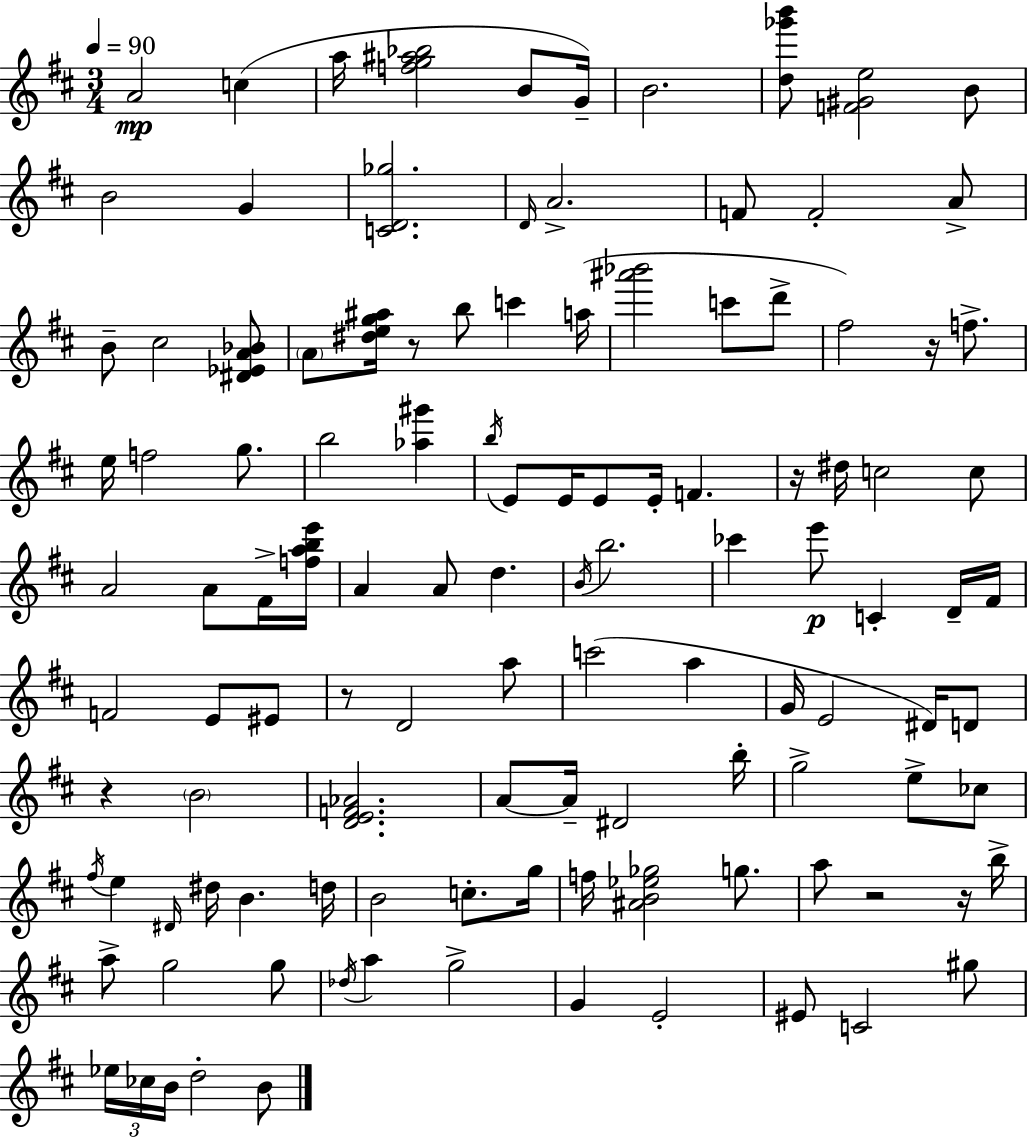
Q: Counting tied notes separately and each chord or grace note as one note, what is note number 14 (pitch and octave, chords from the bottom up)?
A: D4